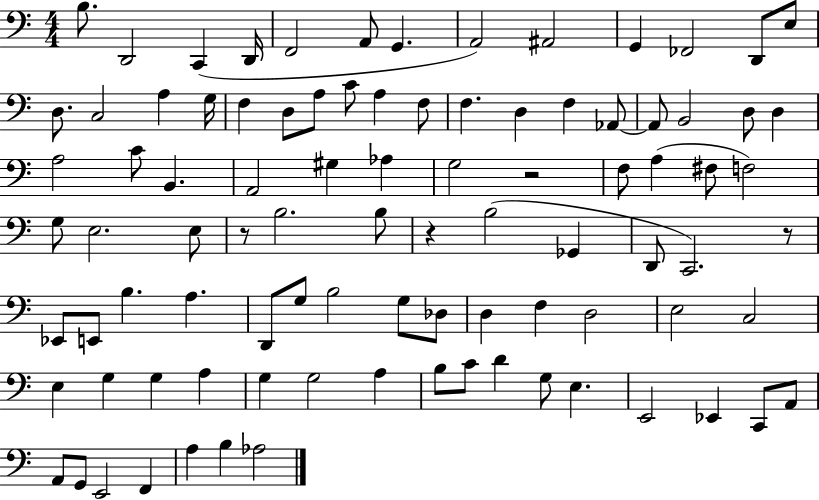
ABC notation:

X:1
T:
M:4/4
L:1/8
K:C clef=bass
B,3/2 D,,4 (C,,2 D,,/2 | F,,4 A,, G,,3 | A,,4) ^A,,4 | G,,2 _F,,4 D,, E, |
D,3/2 C,4 A,2 G,/2 | F,2 D, A, C A,2 F, | F,3 D,2 F,2 _A,,- | _A,, B,,4 D, D,2 |
A,4 C B,,3 | A,,4 ^G,2 _A,2 | G,4 z4 | F, (A,2 ^F, =F,4) |
G, E,6 E, | z B,6 B, | z2 (B,4 _G,,2 | D,, C,,6) z |
_E,, =E,, B,3 A,3 | D,, G, B,4 G, _D, | D,2 F,2 D,4 | E,4 C,4 |
E,2 G,2 G,2 A,2 | G,2 G,4 A,2 | B, C D2 G, E,3 | E,,4 _E,,2 C,, A,, |
A,, G,, E,,4 F,,2 | A,2 B,2 _A,4 |]